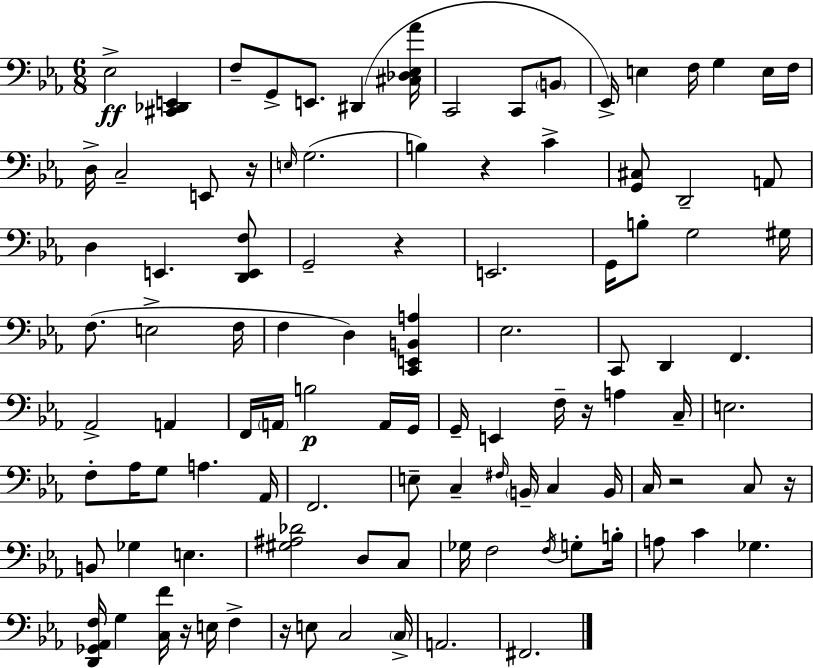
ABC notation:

X:1
T:
M:6/8
L:1/8
K:Cm clef=bass
!ff!!accent!E,4 [^C,,_D,,=E,,]2 | !tenuto!F, !accent!G,, =E,,3/2 (^D,,2 [^C,_D,_E,A]/2 | C,,4 C,, =B,, | !accent!E,,/2) =E,2 F,/2 G,2 =E,/2 F,/2 |
!accent!D,/2 !tenuto!C,4 =E,, z/2 | {=E,/2} (G,6 | =B,2) z2 !accent!C2 | [G,,^C,] !tenuto!D,,4 =A,, |
D,2 =E,,3 [D,,=E,,F,] | !tenuto!G,,4 z2 | =E,,6 | G,,/2 .=B, G,4 ^G,/2 |
(F,3/2 !accent!=E,4 F,/2 | F,2 D,2) [C,,=E,,=B,,=A,]2 | E,6 | C,, D,,2 F,,3 |
!accent!A,,4 =A,,2 | F,,/2 =A,,/2 !p!=B,4 =A,,/2 G,,/2 | !tenuto!G,,/2 =E,,2 !tenuto!F,/2 z/2 =A,2 !tenuto!C,/2 | =E,6 |
.F, A,/2 G, =A,3 _A,,/2 | F,,6 | !tenuto!=E, !tenuto!C,2 {^F,/2} !tenuto!=B,,/2 C,2 =B,,/2 | C,/2 z4 C, z/2 |
=B,, _G,2 =E,3 | [^G,^A,_D]4 =D, C, | _G,/2 F,4 {/F,/2} .=G, .=B,/2 | =A, C2 _G,3 |
[D,,_G,,A,,F,]/2 =G,2 [C,F]/2 z/2 =E,/2 !accent!F,2 | z/2 =E, C,4 !accent!C,/2 | =A,,6 | ^F,,6 |]